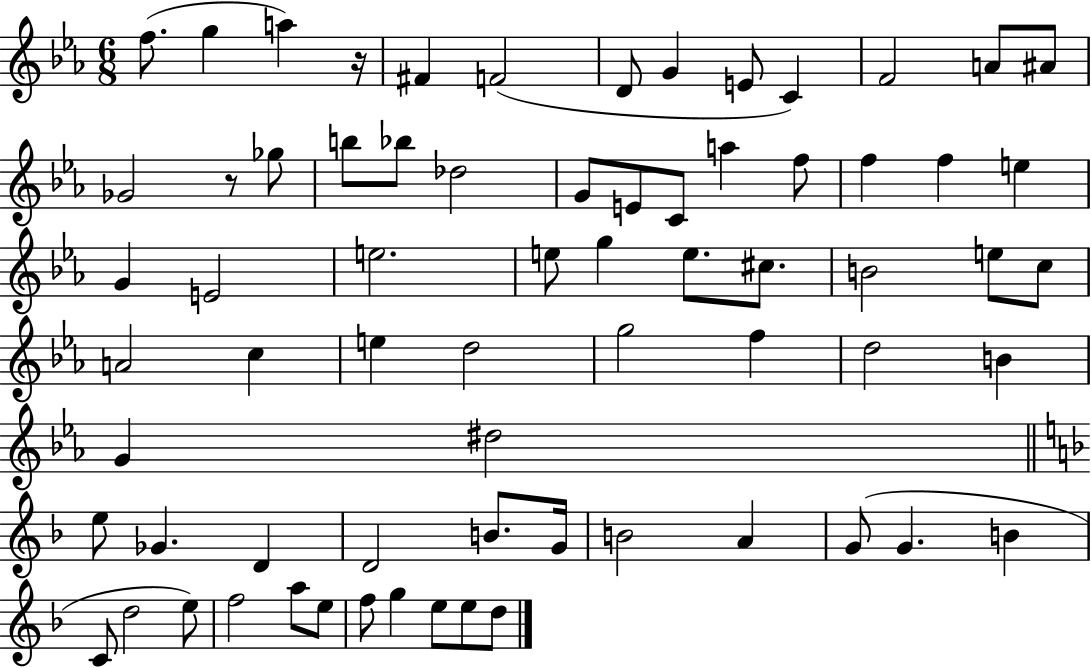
F5/e. G5/q A5/q R/s F#4/q F4/h D4/e G4/q E4/e C4/q F4/h A4/e A#4/e Gb4/h R/e Gb5/e B5/e Bb5/e Db5/h G4/e E4/e C4/e A5/q F5/e F5/q F5/q E5/q G4/q E4/h E5/h. E5/e G5/q E5/e. C#5/e. B4/h E5/e C5/e A4/h C5/q E5/q D5/h G5/h F5/q D5/h B4/q G4/q D#5/h E5/e Gb4/q. D4/q D4/h B4/e. G4/s B4/h A4/q G4/e G4/q. B4/q C4/e D5/h E5/e F5/h A5/e E5/e F5/e G5/q E5/e E5/e D5/e